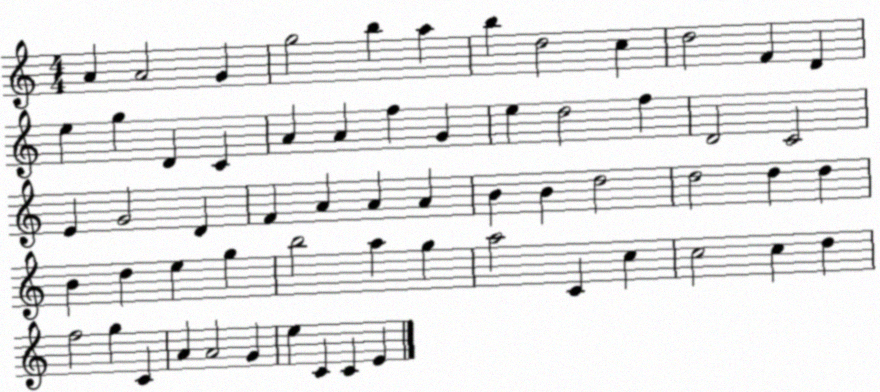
X:1
T:
M:4/4
L:1/8
K:C
A2 A4 G2 | g4 b2 a2 | b2 d4 c2 | d4 F2 D2 |
e2 g2 D2 C2 | A2 A2 f2 G2 | e2 d4 f2 | D4 C4 |
E2 G4 D2 | F2 A2 A2 A2 | B2 B2 d4 | d4 d2 d2 |
B2 d2 e2 g2 | b4 a2 g2 | a4 C2 c2 | c4 c2 d2 |
f4 g2 C2 | A2 A4 G2 | e2 C2 C2 E2 |]